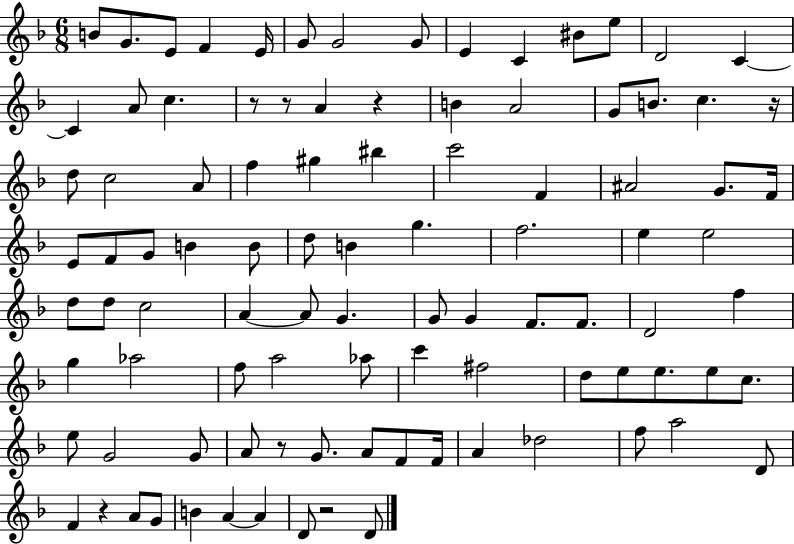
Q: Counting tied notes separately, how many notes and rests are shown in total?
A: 97